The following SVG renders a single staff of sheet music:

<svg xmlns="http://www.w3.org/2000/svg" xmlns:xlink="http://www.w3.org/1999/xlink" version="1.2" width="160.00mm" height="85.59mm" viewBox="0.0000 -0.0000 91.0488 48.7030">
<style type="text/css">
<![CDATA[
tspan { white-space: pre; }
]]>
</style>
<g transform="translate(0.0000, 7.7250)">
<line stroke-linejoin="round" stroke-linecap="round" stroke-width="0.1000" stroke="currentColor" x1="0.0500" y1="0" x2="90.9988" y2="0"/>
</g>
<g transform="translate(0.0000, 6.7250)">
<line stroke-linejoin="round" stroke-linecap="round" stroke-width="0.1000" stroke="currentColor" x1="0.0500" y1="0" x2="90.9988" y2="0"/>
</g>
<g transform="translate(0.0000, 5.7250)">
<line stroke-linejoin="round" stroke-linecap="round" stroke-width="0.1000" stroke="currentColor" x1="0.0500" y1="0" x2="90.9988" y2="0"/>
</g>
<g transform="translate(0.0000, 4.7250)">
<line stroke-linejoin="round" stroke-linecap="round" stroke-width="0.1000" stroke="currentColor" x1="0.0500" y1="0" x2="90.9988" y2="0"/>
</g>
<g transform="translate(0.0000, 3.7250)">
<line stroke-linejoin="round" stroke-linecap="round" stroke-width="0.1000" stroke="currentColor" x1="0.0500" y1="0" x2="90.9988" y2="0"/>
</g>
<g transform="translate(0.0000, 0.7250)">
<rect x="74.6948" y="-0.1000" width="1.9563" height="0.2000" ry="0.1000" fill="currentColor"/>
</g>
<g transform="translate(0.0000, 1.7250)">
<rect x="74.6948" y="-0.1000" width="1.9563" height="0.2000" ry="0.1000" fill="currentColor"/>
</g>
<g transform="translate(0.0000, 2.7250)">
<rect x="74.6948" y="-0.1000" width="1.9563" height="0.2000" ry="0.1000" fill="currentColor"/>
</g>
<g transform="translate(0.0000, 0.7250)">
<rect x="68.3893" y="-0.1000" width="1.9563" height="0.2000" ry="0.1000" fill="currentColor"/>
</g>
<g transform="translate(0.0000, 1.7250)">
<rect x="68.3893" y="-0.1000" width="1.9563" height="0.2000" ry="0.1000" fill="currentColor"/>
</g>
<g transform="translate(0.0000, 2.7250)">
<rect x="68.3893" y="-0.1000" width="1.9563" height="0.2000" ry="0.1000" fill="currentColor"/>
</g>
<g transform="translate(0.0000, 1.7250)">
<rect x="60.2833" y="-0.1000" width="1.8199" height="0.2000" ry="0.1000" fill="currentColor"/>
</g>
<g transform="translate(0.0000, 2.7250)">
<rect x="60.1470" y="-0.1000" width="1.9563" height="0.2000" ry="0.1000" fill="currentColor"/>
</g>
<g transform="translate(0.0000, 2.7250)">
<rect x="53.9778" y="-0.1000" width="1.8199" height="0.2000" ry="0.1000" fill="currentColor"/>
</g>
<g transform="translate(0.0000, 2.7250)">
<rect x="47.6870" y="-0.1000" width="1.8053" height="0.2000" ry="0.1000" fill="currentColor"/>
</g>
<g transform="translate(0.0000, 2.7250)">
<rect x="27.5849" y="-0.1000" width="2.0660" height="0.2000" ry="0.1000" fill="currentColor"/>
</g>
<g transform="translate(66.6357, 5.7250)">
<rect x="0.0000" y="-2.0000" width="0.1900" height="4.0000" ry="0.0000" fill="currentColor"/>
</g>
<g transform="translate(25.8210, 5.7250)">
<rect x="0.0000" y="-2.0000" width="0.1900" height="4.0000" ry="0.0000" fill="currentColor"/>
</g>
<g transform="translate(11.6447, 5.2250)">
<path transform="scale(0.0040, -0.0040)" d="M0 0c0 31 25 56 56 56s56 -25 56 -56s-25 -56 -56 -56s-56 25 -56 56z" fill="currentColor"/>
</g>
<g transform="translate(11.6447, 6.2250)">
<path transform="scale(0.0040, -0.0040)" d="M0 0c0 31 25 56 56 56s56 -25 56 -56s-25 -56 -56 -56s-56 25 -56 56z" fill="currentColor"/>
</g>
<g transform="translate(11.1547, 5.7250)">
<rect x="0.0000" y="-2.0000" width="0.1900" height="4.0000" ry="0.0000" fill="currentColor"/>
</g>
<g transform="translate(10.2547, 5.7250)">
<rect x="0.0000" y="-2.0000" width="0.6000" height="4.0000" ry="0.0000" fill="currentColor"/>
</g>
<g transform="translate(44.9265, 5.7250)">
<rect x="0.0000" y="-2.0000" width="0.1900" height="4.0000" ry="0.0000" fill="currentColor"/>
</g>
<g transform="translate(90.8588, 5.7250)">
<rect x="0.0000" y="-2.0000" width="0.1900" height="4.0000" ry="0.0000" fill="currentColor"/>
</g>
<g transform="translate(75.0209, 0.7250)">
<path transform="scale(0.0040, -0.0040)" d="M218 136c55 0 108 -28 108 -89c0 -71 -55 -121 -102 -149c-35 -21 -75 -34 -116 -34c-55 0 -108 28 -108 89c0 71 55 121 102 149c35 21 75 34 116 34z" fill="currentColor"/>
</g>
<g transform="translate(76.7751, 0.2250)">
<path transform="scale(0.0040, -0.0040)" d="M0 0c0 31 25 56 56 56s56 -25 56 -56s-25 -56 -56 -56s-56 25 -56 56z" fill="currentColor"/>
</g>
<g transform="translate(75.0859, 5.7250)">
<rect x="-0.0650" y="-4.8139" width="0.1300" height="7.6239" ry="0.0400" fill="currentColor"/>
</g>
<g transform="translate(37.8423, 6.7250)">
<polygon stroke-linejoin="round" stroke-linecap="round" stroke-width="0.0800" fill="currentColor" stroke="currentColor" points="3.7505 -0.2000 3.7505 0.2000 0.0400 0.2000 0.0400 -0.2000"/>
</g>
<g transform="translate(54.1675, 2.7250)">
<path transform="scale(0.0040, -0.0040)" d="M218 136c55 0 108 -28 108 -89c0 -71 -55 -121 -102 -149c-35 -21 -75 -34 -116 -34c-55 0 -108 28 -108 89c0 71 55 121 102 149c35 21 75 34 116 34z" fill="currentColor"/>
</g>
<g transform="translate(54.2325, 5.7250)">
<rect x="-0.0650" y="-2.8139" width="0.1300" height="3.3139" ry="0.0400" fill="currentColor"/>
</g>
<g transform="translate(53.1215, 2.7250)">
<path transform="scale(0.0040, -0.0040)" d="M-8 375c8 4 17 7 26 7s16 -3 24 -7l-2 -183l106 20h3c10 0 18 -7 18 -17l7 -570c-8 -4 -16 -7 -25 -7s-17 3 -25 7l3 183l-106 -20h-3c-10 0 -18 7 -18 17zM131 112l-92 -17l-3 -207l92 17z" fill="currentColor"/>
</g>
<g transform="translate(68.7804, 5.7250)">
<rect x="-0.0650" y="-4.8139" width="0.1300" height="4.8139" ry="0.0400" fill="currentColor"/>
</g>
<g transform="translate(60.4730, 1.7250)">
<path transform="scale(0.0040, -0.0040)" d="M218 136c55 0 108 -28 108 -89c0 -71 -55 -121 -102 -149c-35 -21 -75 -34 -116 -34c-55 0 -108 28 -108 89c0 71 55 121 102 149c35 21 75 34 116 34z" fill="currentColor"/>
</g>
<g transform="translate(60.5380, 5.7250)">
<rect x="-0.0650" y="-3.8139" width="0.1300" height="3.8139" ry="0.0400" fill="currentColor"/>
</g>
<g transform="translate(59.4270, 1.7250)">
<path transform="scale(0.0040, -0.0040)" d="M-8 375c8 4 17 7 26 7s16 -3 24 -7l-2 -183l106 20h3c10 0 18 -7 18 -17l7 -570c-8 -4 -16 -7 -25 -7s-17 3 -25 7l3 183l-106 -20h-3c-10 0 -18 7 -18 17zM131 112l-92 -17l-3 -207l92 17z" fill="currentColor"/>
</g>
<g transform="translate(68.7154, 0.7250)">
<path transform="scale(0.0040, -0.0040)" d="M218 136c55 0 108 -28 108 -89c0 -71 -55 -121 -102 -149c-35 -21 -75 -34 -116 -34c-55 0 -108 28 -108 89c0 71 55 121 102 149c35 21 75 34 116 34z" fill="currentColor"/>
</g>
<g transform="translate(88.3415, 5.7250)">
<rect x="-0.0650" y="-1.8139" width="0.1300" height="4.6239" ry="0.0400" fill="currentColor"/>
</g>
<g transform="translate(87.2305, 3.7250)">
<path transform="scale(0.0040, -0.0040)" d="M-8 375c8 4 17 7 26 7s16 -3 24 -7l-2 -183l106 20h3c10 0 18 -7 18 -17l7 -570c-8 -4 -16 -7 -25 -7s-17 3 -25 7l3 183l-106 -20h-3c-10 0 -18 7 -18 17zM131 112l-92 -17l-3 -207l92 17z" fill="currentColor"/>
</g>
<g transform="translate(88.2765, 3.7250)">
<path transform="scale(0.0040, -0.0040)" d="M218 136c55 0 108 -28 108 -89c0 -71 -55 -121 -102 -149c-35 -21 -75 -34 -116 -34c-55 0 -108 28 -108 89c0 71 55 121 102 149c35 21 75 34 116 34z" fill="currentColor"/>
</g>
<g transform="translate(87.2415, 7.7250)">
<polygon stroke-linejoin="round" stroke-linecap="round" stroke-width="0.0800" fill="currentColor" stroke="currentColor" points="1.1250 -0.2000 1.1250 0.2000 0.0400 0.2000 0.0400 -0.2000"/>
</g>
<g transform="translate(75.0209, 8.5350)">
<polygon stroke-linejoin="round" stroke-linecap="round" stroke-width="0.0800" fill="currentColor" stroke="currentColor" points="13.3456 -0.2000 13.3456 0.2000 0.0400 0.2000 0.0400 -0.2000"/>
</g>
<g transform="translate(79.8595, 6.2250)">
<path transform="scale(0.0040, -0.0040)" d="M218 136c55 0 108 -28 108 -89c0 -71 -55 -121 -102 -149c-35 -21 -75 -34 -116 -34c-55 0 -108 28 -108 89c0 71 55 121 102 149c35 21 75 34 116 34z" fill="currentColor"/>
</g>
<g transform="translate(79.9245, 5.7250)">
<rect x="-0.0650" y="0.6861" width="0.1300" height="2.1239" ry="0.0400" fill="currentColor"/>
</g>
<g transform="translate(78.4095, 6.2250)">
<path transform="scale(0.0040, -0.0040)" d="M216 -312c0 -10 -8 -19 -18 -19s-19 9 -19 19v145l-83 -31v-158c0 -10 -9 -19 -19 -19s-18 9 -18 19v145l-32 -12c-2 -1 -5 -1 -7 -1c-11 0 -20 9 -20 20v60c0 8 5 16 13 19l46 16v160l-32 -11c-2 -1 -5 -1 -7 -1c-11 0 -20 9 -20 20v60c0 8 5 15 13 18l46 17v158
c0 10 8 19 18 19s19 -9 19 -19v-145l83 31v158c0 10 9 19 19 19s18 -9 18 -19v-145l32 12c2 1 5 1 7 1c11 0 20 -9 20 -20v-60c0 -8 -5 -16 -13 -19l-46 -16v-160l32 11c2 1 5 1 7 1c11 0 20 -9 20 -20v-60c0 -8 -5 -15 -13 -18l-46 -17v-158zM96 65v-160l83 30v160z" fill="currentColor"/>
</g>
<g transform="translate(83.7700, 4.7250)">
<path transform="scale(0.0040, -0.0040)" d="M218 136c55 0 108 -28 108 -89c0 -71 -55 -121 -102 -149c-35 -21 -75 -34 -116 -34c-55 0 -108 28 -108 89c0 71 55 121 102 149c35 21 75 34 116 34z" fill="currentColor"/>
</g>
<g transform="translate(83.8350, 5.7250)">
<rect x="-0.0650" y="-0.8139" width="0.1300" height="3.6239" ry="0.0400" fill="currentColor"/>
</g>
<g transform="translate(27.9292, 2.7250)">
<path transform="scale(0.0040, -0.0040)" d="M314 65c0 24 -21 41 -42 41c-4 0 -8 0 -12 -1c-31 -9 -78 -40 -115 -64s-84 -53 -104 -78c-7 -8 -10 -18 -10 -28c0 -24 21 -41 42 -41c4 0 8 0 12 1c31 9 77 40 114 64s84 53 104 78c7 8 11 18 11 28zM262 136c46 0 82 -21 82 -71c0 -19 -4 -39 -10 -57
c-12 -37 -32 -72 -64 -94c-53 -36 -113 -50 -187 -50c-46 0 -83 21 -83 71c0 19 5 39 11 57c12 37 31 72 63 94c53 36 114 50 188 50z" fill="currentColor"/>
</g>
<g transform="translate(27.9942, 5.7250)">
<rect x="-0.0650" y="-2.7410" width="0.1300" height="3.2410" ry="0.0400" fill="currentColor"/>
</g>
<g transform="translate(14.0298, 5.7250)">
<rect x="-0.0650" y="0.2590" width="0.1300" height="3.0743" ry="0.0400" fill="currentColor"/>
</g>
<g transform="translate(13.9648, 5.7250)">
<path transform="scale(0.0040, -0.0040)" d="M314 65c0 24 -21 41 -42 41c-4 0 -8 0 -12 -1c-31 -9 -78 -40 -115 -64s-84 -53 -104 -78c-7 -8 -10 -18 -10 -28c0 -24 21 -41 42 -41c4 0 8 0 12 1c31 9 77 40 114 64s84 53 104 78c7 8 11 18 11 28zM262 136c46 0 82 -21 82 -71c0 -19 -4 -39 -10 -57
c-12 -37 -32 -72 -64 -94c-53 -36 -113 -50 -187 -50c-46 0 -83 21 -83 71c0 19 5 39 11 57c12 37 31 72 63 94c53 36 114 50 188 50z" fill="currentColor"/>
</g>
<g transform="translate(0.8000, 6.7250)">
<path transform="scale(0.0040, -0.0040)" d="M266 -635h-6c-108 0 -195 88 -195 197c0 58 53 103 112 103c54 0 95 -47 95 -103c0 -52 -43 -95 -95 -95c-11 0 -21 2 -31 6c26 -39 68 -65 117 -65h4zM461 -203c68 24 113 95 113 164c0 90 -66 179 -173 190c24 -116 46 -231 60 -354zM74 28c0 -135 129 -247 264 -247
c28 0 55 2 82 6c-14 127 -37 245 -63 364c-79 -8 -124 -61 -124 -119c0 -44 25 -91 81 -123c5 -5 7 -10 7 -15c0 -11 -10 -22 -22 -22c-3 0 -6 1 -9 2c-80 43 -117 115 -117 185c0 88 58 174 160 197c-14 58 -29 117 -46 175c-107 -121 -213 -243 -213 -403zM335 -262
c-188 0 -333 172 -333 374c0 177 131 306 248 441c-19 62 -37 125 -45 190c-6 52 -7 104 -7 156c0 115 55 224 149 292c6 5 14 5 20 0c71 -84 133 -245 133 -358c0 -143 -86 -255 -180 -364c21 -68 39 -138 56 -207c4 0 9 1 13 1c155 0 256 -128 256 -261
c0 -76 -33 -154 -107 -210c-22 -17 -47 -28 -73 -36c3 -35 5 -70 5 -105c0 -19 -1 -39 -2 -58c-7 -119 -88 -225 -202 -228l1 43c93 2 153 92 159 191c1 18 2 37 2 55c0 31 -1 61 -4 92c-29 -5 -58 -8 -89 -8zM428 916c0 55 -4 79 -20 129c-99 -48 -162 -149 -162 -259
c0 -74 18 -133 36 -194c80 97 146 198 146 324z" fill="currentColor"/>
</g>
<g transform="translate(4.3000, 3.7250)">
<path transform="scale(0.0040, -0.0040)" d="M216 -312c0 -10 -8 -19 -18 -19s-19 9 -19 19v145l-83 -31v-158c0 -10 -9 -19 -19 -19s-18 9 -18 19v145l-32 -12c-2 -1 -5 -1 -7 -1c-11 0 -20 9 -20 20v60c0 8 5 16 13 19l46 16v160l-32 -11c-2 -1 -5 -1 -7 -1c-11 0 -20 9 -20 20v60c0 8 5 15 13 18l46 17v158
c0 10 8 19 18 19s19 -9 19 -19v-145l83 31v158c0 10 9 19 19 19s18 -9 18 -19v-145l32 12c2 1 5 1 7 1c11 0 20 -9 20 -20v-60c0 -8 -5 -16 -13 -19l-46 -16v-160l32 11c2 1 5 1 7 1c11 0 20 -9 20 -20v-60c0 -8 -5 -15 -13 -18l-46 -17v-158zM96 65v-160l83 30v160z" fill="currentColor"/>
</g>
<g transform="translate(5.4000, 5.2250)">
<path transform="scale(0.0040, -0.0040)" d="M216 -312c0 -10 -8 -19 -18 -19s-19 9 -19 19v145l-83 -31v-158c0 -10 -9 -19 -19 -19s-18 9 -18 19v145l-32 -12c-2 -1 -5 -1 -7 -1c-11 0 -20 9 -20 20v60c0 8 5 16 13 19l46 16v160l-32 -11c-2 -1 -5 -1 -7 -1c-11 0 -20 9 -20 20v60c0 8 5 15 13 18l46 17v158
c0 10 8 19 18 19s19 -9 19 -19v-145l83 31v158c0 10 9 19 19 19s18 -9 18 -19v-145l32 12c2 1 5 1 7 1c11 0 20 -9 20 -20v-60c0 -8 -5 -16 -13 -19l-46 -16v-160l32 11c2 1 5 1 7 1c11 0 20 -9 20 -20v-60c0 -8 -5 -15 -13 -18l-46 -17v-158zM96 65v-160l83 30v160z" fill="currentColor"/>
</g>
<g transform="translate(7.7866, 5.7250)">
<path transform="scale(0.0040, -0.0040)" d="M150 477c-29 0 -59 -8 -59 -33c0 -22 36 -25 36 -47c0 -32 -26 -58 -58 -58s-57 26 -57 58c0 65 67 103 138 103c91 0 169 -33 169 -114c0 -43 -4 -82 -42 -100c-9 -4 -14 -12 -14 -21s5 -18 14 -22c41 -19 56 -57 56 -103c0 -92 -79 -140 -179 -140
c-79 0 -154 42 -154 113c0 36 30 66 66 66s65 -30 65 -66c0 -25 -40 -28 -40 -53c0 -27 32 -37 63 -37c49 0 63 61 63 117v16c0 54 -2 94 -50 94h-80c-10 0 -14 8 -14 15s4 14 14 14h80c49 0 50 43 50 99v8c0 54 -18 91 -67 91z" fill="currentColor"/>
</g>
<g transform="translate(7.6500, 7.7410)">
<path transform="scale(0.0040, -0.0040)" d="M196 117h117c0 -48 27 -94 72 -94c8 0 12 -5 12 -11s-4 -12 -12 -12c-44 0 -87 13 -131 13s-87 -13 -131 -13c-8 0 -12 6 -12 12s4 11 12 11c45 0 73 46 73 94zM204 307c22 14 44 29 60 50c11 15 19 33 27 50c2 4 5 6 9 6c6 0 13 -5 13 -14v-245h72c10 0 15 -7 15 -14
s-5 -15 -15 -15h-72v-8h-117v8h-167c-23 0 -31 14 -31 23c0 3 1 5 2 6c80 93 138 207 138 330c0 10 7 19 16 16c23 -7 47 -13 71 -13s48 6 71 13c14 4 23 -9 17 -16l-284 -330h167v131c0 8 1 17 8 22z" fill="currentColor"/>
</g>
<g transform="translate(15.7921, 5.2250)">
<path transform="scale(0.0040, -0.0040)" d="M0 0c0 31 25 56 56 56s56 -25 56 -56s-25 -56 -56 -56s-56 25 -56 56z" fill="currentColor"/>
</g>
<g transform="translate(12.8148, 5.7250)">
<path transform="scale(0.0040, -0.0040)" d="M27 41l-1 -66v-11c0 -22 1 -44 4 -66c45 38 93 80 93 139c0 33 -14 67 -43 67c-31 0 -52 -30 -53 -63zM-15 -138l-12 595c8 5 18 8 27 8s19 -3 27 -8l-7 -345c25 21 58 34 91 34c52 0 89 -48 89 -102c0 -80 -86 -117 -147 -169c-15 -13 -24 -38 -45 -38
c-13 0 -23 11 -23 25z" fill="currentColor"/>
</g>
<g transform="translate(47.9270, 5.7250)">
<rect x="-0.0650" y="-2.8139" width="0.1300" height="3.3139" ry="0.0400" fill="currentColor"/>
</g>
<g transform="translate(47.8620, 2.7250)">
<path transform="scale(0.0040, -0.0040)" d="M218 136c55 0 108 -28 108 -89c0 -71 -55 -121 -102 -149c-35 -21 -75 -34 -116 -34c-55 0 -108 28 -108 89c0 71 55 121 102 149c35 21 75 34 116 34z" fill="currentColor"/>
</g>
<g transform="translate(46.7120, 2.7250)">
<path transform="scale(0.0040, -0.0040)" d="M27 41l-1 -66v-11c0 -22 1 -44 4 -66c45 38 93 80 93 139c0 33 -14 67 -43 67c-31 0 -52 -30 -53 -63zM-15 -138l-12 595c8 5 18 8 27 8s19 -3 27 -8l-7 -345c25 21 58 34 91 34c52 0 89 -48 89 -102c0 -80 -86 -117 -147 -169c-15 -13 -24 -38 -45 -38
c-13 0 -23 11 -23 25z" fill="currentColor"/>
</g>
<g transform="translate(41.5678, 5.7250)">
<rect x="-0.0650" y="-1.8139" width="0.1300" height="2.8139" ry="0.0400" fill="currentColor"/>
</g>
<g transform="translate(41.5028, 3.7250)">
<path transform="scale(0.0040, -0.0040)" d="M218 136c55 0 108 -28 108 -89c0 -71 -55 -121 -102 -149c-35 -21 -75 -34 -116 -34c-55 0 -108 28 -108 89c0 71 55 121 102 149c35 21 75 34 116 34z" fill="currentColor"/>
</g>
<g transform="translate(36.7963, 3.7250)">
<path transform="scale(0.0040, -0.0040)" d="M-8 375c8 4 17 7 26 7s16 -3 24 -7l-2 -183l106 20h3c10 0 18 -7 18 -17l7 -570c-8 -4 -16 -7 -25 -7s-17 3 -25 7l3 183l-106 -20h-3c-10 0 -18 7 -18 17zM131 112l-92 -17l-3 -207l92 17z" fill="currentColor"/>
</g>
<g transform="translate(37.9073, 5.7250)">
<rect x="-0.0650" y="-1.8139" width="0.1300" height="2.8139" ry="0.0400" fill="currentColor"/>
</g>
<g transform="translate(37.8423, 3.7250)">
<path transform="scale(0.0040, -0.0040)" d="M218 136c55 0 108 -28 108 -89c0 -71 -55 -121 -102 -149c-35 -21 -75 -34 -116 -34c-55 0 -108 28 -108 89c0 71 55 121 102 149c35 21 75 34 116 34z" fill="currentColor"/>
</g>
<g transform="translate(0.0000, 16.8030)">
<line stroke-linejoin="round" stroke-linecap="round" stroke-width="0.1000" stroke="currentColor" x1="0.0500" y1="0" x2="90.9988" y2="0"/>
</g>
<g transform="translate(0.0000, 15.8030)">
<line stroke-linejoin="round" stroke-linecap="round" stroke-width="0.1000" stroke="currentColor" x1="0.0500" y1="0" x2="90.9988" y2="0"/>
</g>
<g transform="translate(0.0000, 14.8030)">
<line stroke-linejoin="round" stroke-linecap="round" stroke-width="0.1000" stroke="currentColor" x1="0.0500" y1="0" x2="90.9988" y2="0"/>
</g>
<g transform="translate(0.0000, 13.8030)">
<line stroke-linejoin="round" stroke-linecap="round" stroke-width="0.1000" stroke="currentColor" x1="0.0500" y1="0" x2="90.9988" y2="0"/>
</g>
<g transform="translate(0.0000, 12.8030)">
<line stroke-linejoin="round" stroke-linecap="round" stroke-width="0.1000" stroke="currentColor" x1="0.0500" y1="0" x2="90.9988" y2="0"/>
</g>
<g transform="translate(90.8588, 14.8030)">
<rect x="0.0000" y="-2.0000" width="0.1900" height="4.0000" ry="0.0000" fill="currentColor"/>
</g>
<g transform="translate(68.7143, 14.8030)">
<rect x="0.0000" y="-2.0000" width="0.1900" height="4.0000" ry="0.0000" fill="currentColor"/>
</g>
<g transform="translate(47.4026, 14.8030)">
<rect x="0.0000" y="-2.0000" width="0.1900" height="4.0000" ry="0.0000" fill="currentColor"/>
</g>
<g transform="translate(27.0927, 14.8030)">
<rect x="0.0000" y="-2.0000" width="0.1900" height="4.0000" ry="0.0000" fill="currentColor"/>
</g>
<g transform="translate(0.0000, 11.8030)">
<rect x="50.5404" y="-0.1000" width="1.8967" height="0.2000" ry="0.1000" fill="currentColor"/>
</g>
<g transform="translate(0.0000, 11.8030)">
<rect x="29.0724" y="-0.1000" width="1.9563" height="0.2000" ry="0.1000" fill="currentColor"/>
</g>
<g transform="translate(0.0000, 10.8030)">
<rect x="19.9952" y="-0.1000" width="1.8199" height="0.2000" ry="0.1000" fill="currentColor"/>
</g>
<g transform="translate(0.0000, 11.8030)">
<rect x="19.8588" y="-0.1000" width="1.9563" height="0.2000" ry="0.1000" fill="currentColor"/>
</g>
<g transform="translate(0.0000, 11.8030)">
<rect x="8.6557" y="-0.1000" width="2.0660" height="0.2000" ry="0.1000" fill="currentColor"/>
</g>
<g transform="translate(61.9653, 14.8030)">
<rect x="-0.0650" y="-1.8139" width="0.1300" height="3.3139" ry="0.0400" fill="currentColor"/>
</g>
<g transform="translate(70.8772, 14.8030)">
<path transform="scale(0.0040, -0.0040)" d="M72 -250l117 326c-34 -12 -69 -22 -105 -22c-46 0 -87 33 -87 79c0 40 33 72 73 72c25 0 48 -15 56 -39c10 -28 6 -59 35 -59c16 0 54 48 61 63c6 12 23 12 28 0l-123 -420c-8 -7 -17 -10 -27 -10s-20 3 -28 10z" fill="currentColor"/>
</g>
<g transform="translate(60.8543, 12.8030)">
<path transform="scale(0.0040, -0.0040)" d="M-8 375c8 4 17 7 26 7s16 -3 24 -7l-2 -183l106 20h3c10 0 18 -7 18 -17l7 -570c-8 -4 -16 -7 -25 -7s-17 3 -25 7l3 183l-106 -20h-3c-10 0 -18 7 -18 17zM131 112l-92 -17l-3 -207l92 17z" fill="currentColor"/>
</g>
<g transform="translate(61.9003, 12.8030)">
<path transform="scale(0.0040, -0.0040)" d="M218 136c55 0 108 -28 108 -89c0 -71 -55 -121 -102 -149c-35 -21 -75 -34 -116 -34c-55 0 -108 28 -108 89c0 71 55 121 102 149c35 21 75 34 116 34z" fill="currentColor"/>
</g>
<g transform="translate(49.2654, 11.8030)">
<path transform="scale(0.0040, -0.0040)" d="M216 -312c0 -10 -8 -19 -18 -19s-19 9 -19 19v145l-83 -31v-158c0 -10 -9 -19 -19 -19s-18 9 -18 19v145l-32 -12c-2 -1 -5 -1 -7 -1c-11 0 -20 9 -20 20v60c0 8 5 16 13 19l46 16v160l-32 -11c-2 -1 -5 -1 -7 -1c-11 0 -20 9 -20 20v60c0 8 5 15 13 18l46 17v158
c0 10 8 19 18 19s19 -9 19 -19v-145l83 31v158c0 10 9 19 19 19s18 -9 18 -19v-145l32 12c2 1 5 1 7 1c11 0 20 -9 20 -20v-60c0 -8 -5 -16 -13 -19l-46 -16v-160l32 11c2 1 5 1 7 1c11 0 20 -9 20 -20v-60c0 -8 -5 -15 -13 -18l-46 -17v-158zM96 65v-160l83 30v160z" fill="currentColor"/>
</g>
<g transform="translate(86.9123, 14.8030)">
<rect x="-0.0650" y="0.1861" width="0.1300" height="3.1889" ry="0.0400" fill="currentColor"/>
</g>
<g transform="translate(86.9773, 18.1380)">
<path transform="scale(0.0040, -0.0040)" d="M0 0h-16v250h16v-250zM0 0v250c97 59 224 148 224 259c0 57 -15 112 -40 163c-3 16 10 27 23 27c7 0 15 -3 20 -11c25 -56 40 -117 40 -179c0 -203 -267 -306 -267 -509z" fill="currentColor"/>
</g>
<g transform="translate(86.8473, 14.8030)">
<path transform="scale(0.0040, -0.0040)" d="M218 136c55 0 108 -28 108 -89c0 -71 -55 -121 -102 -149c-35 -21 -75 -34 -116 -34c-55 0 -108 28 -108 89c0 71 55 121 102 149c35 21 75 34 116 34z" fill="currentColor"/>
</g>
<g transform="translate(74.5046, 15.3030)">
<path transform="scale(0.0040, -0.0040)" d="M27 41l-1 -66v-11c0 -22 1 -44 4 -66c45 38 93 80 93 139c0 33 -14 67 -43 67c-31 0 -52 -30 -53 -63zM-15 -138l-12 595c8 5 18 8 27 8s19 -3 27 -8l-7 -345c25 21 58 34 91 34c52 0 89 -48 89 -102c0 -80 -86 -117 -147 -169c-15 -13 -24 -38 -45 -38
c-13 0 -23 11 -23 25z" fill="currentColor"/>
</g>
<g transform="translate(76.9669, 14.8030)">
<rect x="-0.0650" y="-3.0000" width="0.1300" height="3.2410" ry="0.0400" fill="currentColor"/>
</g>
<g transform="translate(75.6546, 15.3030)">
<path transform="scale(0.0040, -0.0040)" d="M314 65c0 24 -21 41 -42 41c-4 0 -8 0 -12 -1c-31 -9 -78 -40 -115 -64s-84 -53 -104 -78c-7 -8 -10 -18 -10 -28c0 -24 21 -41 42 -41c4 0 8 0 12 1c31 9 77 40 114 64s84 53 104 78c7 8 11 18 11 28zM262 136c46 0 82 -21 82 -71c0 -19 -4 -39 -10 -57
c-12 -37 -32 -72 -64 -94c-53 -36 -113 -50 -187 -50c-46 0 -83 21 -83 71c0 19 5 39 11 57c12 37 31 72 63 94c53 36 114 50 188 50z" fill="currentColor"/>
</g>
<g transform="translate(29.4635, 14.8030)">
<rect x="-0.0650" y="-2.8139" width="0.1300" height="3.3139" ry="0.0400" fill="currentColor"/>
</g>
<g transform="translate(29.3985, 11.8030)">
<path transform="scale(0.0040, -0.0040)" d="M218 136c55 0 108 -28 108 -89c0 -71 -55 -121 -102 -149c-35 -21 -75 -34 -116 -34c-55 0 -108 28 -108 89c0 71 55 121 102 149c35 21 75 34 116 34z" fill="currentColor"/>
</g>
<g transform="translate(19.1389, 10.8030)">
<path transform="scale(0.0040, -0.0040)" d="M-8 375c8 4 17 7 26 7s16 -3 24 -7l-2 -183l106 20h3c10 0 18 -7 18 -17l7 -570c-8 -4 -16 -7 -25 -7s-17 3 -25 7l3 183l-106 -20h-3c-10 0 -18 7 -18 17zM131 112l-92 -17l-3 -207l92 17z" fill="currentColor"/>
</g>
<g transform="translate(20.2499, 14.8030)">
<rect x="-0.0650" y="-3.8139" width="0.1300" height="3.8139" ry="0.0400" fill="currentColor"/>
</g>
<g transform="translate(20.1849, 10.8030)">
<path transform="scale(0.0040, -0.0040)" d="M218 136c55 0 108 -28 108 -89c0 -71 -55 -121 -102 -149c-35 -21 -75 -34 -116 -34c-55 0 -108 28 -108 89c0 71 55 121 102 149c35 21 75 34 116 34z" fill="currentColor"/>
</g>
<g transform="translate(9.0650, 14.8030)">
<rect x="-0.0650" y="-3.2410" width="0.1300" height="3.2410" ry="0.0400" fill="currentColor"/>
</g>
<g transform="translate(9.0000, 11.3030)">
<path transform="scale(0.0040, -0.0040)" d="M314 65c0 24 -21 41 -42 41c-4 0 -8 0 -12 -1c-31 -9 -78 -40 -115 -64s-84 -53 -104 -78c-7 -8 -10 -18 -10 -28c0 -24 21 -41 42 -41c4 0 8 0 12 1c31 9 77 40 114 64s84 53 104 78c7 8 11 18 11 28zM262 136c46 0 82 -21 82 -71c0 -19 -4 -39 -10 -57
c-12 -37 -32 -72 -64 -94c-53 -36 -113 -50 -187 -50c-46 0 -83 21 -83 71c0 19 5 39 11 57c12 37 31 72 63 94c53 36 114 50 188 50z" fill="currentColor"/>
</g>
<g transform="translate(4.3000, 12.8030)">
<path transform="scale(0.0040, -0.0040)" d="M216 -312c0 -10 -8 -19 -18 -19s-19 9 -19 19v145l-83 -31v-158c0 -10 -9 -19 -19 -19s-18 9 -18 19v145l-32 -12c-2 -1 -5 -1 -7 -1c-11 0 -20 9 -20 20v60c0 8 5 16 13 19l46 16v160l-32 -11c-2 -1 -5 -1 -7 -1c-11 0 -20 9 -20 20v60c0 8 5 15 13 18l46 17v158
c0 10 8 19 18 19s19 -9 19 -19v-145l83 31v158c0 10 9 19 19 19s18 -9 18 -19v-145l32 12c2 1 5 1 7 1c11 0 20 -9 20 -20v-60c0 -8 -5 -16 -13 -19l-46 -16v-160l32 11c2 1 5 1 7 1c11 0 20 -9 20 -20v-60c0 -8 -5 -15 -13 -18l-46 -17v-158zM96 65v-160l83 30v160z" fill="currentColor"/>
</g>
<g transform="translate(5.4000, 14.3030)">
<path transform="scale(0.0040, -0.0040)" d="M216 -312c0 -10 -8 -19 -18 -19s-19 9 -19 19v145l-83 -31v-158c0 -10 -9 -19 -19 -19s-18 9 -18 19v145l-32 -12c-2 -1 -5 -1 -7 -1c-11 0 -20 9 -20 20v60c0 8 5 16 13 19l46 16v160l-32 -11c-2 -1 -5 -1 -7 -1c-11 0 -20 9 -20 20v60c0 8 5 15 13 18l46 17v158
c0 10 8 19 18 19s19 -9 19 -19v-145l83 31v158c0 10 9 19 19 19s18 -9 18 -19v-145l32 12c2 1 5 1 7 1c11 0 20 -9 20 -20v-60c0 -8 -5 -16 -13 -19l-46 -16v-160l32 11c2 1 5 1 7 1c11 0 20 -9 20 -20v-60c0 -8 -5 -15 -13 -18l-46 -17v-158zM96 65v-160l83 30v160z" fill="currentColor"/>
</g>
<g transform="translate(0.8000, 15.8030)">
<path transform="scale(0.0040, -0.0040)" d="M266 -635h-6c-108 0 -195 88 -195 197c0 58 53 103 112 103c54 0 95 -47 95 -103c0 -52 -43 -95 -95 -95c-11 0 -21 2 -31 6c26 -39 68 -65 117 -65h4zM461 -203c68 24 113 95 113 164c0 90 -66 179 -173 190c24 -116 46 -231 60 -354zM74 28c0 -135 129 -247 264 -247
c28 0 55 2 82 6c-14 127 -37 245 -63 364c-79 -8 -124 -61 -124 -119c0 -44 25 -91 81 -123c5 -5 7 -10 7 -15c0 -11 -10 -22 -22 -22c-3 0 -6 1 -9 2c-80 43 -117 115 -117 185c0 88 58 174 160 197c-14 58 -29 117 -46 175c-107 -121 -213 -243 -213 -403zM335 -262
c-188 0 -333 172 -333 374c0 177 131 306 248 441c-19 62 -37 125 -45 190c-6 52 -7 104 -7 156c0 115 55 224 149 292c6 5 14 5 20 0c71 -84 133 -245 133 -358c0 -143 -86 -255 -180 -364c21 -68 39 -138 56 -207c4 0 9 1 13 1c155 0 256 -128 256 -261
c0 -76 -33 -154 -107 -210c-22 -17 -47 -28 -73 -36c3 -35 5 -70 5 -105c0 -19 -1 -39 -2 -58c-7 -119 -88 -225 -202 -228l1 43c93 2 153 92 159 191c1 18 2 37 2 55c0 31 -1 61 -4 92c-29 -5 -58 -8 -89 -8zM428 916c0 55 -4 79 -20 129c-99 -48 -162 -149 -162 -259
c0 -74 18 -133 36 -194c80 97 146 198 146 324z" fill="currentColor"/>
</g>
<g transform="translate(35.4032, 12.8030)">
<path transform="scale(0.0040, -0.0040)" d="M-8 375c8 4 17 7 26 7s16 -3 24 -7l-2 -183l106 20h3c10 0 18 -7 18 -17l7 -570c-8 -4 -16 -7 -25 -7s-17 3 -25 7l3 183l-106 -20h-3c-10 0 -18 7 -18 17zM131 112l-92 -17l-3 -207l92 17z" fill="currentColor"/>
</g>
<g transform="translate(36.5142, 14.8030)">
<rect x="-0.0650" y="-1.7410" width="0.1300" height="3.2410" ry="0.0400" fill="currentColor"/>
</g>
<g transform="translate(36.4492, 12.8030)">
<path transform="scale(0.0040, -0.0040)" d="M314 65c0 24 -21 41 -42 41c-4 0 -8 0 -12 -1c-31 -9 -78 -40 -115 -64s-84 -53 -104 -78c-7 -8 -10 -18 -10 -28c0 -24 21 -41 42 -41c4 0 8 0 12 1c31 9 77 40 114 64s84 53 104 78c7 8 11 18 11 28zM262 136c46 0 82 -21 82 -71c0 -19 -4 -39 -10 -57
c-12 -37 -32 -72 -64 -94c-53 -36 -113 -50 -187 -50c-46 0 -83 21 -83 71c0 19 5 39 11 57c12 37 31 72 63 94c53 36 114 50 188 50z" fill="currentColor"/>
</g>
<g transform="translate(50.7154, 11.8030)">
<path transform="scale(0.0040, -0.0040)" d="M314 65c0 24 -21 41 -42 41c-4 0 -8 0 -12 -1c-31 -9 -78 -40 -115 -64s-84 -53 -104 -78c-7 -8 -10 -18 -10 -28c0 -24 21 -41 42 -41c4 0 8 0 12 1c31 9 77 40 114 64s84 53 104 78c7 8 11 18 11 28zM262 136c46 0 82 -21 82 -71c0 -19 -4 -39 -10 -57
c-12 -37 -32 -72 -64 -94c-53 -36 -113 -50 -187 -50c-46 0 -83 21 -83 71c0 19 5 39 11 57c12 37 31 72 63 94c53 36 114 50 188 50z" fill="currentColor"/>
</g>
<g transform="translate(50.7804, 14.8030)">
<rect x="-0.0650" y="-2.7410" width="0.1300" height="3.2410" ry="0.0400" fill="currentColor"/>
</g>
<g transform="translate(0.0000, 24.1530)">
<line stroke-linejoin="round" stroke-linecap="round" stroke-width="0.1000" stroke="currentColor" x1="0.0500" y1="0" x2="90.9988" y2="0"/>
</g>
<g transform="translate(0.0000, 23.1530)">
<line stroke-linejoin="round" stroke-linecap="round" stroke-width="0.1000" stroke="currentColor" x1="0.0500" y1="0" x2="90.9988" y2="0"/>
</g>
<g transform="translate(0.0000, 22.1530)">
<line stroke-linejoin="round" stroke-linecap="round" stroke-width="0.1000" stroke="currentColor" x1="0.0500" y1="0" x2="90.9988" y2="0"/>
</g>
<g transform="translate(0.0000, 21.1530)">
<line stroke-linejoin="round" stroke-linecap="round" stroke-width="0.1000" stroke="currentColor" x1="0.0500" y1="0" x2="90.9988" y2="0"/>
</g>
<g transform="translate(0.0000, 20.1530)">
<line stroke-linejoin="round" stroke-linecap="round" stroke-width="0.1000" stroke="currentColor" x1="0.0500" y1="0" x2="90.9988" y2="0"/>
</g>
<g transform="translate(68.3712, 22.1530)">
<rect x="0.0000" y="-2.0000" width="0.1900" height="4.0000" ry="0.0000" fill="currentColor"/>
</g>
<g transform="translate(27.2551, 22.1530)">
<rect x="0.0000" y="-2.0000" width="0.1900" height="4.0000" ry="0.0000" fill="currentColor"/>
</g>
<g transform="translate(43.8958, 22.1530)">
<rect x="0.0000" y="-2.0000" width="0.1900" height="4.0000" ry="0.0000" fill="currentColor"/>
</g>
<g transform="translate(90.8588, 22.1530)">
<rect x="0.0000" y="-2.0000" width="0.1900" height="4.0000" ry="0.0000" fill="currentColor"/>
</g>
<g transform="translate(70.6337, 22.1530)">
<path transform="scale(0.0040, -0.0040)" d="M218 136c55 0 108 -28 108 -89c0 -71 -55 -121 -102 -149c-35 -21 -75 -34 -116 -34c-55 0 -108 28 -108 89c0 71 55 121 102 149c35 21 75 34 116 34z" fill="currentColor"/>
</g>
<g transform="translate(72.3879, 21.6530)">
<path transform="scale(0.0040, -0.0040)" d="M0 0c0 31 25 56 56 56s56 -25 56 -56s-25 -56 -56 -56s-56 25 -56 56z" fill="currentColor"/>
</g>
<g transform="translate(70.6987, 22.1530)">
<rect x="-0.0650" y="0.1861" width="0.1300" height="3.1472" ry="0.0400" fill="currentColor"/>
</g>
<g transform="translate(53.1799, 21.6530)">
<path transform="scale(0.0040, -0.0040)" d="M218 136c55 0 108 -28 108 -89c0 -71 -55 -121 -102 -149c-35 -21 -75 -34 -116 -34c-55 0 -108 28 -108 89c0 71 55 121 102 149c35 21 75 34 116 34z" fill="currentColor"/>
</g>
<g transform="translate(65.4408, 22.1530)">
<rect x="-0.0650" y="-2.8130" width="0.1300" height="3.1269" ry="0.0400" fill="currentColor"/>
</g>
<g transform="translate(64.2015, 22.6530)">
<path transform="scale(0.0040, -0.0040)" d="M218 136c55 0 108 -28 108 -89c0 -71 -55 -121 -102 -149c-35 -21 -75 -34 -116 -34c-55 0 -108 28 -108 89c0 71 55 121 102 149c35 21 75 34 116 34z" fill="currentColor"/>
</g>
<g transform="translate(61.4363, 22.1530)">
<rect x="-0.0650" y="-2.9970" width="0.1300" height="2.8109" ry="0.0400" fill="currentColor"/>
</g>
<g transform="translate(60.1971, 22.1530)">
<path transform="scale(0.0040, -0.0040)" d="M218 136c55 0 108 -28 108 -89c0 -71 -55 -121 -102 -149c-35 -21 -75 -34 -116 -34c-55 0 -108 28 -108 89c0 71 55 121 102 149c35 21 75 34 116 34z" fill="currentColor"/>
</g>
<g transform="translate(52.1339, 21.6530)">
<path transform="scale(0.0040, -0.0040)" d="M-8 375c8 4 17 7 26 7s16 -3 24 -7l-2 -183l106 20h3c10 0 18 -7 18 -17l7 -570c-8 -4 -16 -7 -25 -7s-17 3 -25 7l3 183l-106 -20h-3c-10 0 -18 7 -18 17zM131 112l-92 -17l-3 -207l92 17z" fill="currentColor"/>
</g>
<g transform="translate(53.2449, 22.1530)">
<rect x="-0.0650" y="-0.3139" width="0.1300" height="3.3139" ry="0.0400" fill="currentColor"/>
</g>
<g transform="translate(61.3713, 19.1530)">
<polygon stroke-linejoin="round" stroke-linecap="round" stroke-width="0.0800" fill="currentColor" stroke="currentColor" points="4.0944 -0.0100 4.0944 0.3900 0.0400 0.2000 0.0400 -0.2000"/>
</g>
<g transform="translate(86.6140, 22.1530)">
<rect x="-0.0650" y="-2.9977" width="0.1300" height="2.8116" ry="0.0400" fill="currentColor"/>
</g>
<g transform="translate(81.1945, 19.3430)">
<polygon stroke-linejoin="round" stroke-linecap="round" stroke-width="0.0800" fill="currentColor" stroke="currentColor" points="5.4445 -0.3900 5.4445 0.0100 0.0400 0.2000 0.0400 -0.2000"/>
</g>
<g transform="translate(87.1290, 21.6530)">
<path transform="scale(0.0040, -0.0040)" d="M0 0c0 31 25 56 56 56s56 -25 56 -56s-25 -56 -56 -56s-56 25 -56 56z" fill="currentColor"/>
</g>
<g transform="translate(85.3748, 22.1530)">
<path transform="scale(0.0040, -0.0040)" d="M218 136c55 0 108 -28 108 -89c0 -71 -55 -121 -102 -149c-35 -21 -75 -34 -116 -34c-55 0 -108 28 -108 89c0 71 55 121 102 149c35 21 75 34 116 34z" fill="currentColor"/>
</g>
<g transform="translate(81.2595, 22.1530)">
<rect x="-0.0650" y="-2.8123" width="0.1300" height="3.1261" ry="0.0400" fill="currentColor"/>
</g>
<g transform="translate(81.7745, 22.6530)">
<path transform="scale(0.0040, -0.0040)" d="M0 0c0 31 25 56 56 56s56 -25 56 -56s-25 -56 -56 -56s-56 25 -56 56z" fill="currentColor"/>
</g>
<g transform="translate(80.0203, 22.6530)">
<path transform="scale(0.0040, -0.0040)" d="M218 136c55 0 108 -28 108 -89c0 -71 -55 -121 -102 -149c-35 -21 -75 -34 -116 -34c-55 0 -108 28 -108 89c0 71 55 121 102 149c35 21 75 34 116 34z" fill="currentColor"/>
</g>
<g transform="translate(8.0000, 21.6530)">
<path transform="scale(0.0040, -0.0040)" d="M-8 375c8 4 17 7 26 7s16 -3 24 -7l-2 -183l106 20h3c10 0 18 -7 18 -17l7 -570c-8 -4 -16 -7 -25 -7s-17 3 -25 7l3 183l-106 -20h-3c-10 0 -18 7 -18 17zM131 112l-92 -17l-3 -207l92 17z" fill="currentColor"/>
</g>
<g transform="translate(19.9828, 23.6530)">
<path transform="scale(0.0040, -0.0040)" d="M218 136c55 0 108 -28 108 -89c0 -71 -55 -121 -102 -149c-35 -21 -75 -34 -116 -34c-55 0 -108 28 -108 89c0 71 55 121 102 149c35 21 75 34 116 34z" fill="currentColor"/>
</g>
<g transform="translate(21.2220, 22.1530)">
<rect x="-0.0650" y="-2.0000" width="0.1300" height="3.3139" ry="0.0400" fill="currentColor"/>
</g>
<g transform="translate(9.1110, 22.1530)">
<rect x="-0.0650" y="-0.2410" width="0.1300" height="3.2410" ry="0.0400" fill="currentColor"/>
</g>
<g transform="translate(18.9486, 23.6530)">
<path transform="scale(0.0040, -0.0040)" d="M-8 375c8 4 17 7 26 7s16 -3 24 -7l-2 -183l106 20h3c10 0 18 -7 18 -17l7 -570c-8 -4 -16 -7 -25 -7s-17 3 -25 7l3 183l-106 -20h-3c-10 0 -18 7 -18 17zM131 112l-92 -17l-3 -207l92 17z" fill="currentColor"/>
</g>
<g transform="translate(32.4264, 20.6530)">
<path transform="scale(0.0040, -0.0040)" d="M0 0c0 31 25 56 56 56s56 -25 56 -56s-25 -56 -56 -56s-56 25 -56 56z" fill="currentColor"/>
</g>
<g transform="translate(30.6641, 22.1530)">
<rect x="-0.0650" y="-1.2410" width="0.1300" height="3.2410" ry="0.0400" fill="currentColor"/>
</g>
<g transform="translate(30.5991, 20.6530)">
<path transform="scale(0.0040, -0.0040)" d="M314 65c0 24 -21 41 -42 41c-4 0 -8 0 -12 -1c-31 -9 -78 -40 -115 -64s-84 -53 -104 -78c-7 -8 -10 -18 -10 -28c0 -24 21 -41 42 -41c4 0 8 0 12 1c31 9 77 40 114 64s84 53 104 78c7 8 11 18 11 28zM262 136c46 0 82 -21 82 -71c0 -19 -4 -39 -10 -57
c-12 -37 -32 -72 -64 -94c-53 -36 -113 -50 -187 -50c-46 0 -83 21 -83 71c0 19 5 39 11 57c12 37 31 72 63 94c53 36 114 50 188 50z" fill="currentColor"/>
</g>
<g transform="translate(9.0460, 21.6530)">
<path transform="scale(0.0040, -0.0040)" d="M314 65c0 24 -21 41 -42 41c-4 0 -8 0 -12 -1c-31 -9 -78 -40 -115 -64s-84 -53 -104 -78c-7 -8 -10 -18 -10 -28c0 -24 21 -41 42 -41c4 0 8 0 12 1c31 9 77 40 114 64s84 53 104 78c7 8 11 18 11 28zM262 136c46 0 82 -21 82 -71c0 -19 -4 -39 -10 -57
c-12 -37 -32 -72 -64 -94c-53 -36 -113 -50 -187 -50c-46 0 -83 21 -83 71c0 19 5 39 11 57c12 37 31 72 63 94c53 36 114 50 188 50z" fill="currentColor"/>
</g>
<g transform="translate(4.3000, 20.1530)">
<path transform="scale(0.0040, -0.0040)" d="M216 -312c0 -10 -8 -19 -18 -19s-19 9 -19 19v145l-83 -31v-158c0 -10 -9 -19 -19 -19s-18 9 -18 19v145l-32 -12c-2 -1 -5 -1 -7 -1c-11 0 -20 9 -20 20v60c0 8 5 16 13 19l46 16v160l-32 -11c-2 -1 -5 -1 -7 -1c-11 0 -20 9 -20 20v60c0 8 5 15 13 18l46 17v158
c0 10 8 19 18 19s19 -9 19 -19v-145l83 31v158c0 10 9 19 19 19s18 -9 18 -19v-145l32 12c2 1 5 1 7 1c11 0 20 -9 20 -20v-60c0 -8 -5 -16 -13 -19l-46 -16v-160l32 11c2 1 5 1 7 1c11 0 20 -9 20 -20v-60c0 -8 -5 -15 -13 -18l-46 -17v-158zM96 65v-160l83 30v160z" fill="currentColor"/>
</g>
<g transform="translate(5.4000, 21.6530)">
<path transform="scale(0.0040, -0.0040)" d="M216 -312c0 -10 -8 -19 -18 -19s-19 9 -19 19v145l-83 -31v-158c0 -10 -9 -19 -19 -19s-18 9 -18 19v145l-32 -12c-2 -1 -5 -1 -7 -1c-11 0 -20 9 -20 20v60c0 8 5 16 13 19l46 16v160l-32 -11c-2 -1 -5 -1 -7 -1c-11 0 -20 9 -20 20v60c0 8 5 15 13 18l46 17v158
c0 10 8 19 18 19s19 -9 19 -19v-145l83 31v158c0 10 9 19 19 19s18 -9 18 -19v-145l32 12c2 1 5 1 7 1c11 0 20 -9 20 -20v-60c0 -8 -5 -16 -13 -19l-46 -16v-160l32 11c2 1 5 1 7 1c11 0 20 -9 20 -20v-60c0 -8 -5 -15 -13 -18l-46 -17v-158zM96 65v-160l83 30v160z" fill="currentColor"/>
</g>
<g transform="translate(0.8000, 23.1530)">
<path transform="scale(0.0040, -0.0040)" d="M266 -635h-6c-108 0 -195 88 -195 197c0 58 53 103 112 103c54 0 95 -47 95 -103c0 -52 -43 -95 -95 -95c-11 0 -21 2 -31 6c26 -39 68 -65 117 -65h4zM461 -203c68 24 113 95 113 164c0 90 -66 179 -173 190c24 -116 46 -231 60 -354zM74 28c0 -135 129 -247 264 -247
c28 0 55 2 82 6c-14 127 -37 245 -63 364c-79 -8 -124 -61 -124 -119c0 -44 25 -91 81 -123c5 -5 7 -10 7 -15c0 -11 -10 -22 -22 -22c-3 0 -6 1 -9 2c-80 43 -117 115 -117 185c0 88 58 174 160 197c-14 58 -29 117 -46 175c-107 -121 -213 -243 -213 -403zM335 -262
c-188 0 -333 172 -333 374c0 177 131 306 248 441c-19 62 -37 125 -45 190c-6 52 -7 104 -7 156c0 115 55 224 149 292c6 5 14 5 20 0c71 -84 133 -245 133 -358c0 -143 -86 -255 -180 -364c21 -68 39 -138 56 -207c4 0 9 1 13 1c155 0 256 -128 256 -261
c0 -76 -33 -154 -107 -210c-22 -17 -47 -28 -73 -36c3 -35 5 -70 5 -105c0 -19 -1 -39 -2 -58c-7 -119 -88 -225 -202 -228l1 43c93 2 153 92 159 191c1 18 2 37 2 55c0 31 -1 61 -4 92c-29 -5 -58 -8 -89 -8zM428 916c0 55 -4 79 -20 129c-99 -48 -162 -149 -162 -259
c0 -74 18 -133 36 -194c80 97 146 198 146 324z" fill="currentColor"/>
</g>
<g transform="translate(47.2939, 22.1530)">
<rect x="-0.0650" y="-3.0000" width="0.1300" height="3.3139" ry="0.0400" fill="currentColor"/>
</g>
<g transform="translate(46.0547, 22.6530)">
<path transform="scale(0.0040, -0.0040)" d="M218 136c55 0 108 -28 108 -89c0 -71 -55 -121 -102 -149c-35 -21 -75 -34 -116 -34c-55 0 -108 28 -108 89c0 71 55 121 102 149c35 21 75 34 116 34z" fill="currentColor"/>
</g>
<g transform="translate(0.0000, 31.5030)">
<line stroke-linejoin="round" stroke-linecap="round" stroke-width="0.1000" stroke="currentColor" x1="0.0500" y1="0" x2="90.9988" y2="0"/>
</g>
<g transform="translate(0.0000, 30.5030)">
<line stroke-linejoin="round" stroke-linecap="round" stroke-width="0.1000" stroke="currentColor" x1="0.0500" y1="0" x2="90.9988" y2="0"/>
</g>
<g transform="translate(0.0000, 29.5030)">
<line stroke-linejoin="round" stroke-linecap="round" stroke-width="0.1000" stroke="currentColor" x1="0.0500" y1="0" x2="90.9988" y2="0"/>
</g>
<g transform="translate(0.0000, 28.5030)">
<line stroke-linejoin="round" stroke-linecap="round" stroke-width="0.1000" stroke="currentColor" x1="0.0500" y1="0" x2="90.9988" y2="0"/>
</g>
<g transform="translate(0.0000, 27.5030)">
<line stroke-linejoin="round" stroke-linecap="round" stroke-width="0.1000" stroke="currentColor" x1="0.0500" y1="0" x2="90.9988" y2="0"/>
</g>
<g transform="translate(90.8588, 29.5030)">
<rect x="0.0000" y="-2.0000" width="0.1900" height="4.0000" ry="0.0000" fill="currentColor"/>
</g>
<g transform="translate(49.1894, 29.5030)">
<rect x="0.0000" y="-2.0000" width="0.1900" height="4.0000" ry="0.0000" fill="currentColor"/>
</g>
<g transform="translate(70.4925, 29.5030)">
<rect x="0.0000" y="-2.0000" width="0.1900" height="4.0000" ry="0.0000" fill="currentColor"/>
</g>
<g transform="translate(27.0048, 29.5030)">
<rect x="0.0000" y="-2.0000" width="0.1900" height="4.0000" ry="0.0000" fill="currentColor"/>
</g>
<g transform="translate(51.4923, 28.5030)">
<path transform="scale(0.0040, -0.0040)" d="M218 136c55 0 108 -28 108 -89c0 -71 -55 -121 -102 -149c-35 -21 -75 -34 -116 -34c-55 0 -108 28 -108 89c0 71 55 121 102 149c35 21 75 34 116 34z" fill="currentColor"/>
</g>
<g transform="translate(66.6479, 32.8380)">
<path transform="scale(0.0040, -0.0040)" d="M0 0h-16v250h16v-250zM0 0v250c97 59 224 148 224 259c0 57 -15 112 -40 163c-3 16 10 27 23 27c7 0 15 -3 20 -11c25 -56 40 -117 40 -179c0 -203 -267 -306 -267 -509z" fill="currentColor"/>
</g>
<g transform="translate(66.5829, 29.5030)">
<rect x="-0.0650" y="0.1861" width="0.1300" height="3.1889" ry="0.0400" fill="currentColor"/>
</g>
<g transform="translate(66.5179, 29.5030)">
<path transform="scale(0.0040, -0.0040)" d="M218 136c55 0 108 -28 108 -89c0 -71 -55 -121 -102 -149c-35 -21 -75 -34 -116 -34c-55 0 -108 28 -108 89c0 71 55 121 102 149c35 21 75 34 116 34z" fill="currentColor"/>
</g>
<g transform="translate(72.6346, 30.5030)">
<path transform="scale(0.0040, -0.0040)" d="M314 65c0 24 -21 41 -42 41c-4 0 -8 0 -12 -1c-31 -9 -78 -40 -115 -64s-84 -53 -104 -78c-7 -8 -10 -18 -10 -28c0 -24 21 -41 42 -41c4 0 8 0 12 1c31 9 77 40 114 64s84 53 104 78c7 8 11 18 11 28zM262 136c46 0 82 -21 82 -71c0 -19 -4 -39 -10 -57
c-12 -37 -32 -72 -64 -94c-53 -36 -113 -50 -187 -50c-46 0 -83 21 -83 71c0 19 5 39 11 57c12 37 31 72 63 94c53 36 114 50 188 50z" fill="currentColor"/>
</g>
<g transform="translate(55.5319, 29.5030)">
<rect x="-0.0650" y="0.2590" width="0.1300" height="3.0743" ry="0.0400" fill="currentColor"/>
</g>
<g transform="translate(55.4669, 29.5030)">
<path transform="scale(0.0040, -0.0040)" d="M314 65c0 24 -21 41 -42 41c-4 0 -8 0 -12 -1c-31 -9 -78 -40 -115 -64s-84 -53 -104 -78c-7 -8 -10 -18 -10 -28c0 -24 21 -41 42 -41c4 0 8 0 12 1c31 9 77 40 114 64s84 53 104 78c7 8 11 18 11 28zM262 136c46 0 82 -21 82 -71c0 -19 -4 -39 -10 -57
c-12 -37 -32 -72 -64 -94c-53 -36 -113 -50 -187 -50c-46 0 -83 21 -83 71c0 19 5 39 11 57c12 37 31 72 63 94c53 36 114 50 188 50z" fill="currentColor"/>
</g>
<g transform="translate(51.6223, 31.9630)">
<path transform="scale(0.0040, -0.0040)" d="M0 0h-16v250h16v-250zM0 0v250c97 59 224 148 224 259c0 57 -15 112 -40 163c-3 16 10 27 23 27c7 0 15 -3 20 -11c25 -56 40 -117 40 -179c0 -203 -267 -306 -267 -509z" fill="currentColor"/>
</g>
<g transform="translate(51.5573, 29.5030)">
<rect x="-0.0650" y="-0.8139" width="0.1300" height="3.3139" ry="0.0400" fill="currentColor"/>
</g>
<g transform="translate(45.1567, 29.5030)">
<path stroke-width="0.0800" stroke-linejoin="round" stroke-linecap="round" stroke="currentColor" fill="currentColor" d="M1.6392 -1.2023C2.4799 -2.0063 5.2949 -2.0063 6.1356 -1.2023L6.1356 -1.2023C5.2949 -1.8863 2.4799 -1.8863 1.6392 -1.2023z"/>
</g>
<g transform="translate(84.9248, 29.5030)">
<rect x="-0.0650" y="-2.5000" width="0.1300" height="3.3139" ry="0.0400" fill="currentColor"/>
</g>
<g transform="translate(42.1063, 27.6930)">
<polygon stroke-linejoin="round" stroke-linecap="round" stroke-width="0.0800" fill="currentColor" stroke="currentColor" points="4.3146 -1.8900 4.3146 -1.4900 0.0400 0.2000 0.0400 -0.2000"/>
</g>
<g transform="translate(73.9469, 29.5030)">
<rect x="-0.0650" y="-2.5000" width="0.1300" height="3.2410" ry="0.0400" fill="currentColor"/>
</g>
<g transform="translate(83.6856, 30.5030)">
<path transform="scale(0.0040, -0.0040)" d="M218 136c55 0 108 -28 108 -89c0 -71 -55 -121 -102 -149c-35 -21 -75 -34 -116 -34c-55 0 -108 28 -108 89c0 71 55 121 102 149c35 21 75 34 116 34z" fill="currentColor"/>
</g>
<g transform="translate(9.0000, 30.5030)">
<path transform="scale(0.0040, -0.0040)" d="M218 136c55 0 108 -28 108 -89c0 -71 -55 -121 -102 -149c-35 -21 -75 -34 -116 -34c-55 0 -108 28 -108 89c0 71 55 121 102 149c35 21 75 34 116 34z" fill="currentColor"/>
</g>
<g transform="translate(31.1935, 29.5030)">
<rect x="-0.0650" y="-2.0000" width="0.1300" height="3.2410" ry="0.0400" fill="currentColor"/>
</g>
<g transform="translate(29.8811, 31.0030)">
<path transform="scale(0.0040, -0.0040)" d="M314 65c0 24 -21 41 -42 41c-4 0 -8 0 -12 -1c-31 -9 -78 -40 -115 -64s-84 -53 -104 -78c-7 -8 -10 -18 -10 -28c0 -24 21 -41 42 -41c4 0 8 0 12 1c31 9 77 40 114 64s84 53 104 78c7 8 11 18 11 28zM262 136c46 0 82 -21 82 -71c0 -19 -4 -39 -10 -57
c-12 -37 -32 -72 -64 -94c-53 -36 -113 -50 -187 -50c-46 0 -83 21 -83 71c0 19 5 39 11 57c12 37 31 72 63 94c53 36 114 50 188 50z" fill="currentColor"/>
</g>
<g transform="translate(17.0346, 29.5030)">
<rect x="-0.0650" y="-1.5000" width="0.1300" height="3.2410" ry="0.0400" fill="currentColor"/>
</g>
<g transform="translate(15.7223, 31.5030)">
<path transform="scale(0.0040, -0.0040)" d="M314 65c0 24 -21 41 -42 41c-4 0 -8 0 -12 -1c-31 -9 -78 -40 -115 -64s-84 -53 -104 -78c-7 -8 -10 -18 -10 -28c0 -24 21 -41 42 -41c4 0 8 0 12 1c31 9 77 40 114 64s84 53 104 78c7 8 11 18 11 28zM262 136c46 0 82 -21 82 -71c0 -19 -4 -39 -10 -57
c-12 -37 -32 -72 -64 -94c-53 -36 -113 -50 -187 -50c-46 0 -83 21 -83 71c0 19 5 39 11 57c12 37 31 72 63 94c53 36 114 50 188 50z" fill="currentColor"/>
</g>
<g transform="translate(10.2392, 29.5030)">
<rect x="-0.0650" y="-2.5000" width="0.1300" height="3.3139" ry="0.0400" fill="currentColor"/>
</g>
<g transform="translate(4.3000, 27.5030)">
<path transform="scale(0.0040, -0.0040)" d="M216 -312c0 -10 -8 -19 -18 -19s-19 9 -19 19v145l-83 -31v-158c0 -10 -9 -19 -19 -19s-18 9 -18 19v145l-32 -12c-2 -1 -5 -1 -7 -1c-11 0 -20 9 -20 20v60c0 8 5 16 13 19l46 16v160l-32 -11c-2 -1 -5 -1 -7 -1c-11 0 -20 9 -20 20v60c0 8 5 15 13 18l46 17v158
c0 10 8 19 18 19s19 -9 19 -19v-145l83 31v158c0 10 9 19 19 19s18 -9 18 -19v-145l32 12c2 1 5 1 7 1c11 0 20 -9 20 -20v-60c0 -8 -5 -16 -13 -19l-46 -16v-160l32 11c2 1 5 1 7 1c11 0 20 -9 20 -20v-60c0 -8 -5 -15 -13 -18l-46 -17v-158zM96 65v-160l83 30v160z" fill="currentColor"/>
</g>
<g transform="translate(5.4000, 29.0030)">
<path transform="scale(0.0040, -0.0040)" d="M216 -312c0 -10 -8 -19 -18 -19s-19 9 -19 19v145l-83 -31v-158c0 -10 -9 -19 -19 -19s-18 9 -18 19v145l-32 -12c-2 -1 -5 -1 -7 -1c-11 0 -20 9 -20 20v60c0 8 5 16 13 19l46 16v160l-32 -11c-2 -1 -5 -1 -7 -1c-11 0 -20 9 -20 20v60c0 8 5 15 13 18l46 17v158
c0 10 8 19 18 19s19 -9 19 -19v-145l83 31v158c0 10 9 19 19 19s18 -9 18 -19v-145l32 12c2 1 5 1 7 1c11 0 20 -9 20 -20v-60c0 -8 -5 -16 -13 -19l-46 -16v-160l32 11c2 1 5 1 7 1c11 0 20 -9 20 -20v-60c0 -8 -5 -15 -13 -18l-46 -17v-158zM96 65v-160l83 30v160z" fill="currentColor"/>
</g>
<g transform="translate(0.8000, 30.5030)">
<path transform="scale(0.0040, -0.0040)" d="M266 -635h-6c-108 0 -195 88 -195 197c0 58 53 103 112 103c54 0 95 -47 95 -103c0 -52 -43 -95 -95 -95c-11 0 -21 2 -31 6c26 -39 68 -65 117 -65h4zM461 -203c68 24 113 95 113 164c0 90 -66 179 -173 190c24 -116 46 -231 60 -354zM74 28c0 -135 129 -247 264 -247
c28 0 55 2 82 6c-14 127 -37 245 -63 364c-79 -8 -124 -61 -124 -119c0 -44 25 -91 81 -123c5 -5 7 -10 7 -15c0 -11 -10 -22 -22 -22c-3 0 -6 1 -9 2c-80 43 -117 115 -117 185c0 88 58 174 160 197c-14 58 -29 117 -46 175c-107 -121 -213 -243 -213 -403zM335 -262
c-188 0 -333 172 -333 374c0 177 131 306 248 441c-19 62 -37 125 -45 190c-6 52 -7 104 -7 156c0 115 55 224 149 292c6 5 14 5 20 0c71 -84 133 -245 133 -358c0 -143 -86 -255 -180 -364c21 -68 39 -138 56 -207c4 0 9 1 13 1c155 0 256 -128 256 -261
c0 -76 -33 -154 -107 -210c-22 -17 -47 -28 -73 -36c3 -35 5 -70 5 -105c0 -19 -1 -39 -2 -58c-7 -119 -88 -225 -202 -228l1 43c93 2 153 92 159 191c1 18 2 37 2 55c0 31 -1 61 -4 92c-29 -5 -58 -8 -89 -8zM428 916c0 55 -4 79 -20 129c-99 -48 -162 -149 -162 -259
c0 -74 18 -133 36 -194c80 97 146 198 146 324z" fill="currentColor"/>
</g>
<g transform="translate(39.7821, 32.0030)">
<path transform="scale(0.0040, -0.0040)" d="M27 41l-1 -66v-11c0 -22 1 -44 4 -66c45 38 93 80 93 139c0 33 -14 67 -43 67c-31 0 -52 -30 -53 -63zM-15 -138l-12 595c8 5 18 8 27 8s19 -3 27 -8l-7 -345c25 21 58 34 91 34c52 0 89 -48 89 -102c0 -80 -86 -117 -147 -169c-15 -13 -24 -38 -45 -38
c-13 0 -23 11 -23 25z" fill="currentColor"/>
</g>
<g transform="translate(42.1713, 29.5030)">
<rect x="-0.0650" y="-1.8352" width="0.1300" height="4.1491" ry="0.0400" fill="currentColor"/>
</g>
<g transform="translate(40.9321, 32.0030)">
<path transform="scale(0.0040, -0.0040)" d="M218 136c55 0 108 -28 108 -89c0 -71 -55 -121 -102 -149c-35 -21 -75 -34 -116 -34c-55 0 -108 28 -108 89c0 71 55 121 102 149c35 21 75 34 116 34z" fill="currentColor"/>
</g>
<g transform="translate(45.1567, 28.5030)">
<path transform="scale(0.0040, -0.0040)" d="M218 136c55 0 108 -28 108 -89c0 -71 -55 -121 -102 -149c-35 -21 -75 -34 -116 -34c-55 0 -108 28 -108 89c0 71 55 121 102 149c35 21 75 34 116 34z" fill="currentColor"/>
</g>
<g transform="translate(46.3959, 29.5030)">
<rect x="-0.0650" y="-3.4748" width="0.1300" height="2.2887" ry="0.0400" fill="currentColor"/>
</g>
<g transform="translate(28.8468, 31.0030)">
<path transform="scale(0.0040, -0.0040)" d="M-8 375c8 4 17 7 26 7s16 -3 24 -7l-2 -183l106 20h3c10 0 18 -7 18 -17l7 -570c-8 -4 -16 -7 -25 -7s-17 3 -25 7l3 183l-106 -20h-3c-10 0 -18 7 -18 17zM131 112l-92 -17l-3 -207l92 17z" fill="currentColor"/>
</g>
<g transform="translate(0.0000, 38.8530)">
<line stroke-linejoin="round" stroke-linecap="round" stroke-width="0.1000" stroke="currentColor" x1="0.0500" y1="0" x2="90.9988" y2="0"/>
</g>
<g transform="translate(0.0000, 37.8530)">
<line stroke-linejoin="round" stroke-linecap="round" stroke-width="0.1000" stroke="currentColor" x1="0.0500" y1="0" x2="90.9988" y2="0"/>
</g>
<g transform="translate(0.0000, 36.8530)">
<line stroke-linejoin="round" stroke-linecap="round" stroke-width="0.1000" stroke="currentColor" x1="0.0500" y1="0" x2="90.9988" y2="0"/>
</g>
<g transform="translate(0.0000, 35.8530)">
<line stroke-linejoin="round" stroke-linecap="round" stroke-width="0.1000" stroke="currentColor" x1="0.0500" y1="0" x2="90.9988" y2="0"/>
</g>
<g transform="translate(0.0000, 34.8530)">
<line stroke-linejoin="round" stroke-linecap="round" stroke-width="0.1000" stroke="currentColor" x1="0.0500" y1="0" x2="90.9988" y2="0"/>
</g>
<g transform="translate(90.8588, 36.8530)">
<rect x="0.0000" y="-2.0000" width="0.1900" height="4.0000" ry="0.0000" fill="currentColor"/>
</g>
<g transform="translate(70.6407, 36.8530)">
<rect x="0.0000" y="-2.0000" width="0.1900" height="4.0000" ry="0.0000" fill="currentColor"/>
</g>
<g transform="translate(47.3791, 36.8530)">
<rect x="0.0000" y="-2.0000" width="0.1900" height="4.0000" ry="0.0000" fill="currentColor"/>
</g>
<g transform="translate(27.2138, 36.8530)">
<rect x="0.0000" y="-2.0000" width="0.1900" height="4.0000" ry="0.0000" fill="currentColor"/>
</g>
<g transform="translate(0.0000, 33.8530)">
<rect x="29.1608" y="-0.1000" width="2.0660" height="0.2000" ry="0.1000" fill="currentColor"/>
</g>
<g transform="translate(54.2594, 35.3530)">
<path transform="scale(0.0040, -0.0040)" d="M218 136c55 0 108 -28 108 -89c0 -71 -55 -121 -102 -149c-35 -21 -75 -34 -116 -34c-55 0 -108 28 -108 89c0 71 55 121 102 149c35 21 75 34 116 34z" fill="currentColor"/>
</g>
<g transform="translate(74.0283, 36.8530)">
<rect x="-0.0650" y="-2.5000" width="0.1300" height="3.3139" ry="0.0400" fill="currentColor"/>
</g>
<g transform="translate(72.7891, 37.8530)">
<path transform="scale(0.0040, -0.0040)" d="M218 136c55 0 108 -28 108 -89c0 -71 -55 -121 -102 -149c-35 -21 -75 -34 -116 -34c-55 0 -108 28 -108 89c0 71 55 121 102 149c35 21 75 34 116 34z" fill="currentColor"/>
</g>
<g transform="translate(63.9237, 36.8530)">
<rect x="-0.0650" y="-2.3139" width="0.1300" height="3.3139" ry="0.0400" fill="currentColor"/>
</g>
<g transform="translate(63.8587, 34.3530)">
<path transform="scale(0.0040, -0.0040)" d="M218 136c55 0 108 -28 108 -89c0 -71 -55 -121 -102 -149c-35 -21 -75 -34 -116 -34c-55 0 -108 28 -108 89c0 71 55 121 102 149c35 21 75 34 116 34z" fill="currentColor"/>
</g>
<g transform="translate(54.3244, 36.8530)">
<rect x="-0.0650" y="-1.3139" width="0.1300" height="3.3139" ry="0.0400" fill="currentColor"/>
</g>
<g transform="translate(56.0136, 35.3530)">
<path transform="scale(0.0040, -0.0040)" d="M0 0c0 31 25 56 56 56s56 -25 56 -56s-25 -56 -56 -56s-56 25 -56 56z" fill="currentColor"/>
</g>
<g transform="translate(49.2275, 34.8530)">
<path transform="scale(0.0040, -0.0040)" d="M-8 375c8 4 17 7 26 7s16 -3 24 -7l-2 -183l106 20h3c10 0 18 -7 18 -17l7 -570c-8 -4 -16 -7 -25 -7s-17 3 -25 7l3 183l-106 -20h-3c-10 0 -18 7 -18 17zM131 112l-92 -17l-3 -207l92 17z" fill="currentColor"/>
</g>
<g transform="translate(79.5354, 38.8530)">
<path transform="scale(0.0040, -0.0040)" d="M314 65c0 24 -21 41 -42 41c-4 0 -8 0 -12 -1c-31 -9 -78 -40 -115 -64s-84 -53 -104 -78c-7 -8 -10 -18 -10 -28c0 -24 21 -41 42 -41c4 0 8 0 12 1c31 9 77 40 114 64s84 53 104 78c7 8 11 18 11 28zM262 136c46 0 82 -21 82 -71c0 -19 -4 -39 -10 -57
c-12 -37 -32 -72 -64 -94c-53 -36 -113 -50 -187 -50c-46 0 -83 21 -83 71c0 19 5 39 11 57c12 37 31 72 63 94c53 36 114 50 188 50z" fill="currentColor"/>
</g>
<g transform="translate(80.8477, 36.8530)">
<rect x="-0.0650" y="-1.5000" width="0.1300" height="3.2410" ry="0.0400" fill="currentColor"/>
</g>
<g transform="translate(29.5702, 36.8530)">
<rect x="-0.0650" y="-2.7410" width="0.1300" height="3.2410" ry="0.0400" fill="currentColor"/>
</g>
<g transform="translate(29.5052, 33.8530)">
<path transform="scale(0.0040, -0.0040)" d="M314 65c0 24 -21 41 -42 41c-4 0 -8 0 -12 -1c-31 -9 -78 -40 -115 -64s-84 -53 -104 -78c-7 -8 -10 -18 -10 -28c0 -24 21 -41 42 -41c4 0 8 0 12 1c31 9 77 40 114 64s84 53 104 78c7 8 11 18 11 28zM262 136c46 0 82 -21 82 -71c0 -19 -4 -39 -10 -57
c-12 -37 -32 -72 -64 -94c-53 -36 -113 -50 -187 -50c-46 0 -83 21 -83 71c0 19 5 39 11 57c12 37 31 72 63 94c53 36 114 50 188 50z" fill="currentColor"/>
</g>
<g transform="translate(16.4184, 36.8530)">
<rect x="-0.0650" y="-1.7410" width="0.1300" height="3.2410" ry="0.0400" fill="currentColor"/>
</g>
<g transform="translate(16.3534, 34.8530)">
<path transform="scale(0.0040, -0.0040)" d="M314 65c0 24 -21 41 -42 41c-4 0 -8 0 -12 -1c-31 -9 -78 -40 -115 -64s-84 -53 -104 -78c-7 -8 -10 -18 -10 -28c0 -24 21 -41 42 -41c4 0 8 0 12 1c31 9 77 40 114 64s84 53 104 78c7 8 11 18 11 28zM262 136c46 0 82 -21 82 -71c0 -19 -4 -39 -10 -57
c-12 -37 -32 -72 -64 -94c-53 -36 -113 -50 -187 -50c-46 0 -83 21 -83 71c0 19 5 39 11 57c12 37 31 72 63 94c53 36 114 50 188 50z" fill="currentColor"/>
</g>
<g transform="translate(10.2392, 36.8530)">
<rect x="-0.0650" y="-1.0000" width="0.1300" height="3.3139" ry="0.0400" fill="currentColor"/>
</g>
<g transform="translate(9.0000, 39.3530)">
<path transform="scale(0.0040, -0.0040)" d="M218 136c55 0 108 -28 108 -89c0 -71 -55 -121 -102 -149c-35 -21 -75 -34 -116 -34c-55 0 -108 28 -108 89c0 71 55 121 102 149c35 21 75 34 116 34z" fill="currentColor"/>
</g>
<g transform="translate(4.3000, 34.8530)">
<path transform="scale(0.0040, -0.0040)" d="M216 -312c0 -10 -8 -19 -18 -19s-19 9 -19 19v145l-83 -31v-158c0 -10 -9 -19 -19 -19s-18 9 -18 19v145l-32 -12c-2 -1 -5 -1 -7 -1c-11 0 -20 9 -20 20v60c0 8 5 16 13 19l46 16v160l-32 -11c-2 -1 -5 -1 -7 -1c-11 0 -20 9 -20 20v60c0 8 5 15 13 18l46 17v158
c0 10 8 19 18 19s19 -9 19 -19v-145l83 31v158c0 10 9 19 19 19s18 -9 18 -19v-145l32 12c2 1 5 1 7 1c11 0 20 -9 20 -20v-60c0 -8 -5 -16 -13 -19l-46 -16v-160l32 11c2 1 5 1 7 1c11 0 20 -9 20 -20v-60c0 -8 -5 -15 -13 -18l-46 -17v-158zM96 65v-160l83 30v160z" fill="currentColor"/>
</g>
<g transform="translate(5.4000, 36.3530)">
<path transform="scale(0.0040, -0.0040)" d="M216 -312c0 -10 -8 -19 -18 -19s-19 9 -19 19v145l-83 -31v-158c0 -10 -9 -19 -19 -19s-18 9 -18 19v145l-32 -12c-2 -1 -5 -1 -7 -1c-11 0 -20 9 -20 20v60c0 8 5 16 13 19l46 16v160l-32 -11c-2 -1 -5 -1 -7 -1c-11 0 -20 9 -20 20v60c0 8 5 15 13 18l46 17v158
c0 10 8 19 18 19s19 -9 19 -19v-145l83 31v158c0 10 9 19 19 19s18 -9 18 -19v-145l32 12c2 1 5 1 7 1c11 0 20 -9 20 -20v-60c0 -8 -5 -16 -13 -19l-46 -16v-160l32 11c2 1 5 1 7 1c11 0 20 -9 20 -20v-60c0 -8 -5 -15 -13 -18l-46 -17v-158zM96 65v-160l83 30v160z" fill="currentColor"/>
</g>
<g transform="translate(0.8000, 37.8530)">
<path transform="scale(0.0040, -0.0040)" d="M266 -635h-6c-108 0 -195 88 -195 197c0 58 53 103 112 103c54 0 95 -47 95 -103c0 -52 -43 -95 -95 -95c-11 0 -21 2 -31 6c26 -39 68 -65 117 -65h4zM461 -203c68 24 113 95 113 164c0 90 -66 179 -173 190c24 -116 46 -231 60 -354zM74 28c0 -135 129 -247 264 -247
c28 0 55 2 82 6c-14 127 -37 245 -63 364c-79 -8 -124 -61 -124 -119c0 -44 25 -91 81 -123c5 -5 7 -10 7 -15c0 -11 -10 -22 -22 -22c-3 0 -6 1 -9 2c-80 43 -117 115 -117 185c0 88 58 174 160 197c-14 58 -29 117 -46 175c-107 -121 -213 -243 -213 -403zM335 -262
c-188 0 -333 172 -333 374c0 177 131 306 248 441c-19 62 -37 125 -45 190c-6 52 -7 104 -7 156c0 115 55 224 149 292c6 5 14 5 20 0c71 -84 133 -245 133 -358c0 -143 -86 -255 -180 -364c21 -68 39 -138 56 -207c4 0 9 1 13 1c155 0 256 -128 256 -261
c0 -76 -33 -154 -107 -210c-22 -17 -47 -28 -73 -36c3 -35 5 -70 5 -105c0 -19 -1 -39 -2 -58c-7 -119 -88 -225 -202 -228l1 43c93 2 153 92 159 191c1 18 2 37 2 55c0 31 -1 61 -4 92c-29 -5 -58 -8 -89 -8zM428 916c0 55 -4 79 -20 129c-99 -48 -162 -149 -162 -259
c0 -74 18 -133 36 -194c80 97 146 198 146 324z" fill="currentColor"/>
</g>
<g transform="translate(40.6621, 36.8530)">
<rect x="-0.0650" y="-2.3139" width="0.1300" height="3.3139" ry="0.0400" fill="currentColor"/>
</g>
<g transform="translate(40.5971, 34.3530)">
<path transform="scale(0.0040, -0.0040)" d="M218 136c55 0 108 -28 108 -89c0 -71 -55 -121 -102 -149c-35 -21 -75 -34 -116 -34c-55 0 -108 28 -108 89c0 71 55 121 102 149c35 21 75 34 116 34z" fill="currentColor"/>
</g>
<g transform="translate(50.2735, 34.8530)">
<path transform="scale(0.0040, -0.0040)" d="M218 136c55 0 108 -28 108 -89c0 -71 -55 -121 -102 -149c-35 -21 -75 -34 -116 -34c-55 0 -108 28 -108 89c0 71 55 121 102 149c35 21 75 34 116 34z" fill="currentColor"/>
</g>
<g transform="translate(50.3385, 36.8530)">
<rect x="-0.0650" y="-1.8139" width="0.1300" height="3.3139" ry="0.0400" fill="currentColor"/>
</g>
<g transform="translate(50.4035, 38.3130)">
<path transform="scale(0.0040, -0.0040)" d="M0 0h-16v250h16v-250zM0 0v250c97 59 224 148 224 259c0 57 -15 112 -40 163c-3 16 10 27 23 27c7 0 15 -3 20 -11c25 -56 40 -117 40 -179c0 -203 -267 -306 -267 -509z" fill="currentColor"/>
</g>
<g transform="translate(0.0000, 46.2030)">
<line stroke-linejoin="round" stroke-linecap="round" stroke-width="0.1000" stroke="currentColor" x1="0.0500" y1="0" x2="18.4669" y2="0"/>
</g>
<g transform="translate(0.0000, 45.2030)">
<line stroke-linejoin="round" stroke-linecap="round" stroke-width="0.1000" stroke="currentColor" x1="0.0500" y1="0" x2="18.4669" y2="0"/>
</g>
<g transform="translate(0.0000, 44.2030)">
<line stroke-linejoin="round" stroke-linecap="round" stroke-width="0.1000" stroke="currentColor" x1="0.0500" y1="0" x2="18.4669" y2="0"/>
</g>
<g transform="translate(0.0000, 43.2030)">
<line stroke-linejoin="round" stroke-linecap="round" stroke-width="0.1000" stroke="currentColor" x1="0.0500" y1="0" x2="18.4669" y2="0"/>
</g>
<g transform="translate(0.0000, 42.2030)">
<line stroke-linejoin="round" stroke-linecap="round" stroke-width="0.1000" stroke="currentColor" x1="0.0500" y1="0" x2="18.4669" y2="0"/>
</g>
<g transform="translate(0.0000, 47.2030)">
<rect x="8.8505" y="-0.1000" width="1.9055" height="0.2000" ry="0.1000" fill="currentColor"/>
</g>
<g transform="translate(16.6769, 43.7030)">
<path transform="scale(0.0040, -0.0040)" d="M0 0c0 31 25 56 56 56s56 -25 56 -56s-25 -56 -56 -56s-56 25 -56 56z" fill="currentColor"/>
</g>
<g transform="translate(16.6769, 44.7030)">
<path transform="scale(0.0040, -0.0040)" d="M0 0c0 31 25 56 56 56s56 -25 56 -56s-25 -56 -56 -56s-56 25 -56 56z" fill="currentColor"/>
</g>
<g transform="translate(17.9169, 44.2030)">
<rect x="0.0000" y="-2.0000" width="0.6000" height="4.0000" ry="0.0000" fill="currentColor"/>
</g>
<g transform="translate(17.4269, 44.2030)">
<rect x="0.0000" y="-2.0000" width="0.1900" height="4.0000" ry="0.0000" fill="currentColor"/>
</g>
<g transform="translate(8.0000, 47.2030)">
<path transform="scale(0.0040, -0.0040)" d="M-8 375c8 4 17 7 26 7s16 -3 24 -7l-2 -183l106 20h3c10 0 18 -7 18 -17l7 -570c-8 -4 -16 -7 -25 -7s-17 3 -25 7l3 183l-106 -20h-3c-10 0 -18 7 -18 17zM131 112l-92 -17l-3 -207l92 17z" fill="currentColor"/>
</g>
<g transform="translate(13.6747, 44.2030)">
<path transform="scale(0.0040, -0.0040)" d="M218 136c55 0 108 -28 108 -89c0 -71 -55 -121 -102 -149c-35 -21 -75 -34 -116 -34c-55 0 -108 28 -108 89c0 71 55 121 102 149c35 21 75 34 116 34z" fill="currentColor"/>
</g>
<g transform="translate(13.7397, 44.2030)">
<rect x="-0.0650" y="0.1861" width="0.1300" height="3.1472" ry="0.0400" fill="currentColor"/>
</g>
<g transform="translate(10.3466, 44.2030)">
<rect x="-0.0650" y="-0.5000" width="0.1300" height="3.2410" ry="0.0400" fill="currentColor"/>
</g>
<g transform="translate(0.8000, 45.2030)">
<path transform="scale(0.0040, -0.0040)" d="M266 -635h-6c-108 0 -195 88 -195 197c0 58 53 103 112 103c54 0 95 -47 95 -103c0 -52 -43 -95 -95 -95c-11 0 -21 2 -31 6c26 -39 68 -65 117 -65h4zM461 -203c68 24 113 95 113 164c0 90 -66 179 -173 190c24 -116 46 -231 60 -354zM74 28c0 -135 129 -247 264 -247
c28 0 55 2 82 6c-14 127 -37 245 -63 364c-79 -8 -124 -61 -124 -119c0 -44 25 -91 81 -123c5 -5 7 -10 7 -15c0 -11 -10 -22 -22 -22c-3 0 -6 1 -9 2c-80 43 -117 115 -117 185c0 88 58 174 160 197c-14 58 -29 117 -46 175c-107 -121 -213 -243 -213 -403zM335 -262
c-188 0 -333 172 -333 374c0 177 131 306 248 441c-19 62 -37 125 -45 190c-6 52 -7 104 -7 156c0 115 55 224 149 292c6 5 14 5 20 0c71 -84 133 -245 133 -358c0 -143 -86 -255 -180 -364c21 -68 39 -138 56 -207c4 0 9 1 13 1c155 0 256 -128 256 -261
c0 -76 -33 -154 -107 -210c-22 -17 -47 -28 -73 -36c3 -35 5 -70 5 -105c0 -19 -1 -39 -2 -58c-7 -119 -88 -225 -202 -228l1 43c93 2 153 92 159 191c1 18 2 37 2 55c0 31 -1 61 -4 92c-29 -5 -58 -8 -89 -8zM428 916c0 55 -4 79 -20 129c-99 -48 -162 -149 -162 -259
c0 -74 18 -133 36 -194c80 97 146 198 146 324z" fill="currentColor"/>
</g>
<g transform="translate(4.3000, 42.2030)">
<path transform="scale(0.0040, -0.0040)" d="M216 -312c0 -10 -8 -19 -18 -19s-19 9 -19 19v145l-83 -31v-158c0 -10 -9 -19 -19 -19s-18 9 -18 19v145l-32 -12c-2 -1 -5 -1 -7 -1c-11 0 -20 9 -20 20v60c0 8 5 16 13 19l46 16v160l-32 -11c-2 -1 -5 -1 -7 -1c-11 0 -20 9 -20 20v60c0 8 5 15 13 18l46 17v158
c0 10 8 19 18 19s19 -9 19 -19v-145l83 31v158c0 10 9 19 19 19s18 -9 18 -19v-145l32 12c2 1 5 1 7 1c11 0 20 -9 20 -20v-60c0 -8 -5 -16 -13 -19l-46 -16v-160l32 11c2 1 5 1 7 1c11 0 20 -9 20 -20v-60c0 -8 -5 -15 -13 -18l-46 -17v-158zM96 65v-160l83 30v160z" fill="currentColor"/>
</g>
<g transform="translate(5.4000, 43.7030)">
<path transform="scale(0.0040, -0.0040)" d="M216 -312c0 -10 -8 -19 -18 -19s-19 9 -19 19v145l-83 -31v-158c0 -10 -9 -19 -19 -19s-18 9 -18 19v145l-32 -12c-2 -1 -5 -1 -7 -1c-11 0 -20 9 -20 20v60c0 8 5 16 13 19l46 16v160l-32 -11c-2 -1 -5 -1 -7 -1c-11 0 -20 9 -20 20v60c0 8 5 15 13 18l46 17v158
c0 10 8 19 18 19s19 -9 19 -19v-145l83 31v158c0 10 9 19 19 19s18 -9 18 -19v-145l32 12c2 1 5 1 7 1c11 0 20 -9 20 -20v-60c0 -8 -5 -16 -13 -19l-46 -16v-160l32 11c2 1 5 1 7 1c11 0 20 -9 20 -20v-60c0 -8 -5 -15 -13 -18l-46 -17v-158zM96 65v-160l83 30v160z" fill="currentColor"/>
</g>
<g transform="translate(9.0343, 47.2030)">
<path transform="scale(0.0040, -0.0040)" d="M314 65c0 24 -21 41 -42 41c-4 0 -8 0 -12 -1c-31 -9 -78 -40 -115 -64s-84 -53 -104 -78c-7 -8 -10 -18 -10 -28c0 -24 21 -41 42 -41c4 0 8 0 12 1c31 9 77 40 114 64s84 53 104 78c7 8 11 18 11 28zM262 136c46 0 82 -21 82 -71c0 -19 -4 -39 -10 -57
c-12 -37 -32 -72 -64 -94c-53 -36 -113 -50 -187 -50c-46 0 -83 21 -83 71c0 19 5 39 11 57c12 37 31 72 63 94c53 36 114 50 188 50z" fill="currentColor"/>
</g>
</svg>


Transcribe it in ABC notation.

X:1
T:
M:3/4
L:1/8
K:D
|: _B6 | a4 =f =f | _a2 =a2 =c'2 | e'2 e'3/2 ^A d =f/2 |
b4 =c'2 | a2 =f4 | ^a4 =f2 | z _A4 B |
=c4 =F2 | e6 | A2 =c2 B A | B3 A3/2 B3/2 |
G2 E4 | =F4 _D =d- | d B4 B | G4 G2 |
D2 f4 | a4 g2 | =f e3 g2 | G2 E4 |
=C4 B2 :|